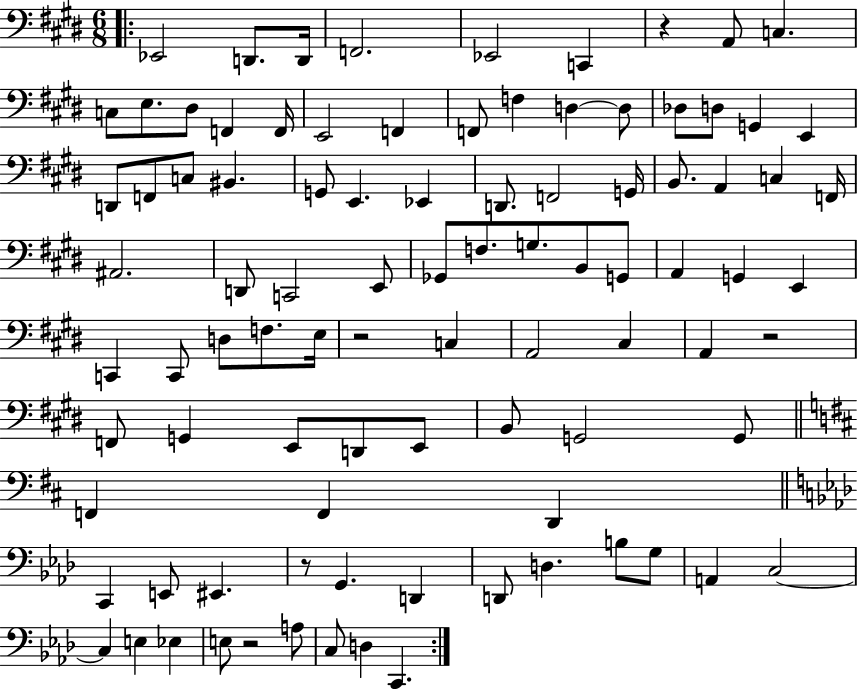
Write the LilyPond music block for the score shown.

{
  \clef bass
  \numericTimeSignature
  \time 6/8
  \key e \major
  \repeat volta 2 { \bar ".|:" ees,2 d,8. d,16 | f,2. | ees,2 c,4 | r4 a,8 c4. | \break c8 e8. dis8 f,4 f,16 | e,2 f,4 | f,8 f4 d4~ d8 | des8 d8 g,4 e,4 | \break d,8 f,8 c8 bis,4. | g,8 e,4. ees,4 | d,8. f,2 g,16 | b,8. a,4 c4 f,16 | \break ais,2. | d,8 c,2 e,8 | ges,8 f8. g8. b,8 g,8 | a,4 g,4 e,4 | \break c,4 c,8 d8 f8. e16 | r2 c4 | a,2 cis4 | a,4 r2 | \break f,8 g,4 e,8 d,8 e,8 | b,8 g,2 g,8 | \bar "||" \break \key d \major f,4 f,4 d,4 | \bar "||" \break \key aes \major c,4 e,8 eis,4. | r8 g,4. d,4 | d,8 d4. b8 g8 | a,4 c2~ | \break c4 e4 ees4 | e8 r2 a8 | c8 d4 c,4. | }
}